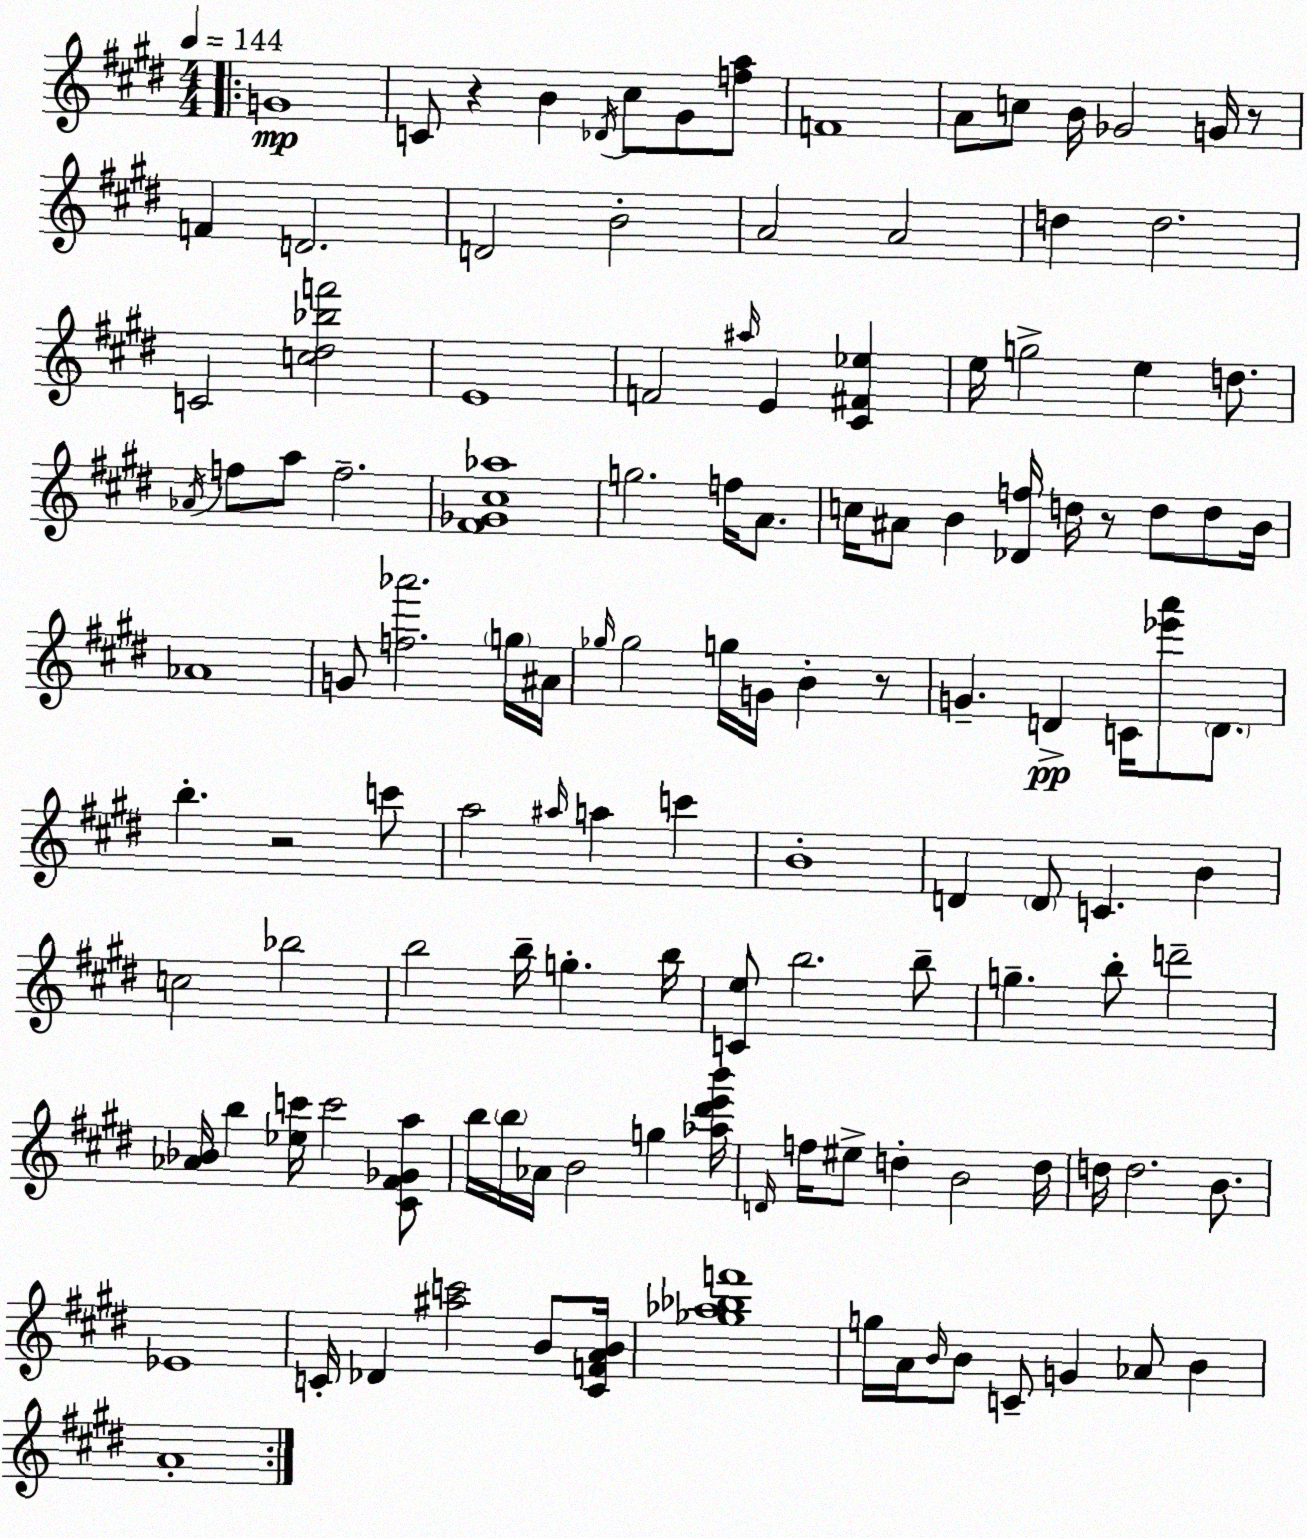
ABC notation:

X:1
T:
M:4/4
L:1/8
Q:1/4=144
K:E
|: !mp!=G8 | =C z2 B2 {/_D/2} ^c G [=fa] | =F8 | A =c B/2 _G4 =G/2 z |
=F2 =D6 | =D4 .B4 | A4 A4 | =d2 =d6 |
=C4 [=cd_b=f']4 | E8 | =F4 {^a/2} E2 [C^F_e]2 | e/2 !accent!=g4 e2 =d3/2 |
{/_A/2} =f =a !tenuto!=f6 | [F_Gc_a]8 | =g6 =f/2 A3/2 | =c/2 ^A B2 [_D=f]/2 =d/2 z =d =d B/2 |
_A8 | =G [=f_a']6 =g/2 ^A/2 | {_g/2} _g4 =g/2 =G/2 .B2 z | !tenuto!=G3 !pp!!accent!=D2 =C/2 [_e'a'] =D3/2 |
.b3 z4 =c' | a4 {^a/2} =a2 =c'2 | .B8 | =D2 =D =C3 B2 |
=c4 _b4 | b4 !tenuto!b/2 .=g3 b/2 | [=Ce] b6 !tenuto!b | !tenuto!=g3 .b !tenuto!=d'4 |
[_A_B]/2 =b2 [_e=c']/2 =c'4 [^CF_G=a] | b/2 b/2 _A/2 B4 =g2 [_ad'e'b']/2 | {=D/2} =f/2 !accent!^e .=d2 B4 =d/2 | =d/2 =d6 B3/2 |
_E8 | .=C/2 _D2 [^a=c']4 B [=C=F=AB]/2 | [_g_a_b=f']8 | =g/2 A/2 {B/2} B !tenuto!=C =G2 _A B2 |
.A8 :|